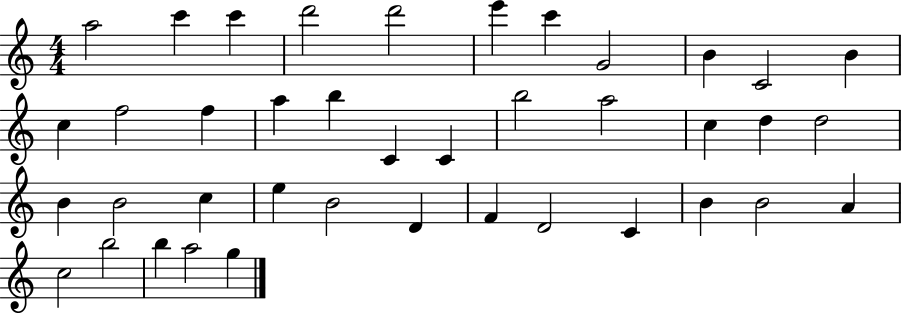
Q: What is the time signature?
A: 4/4